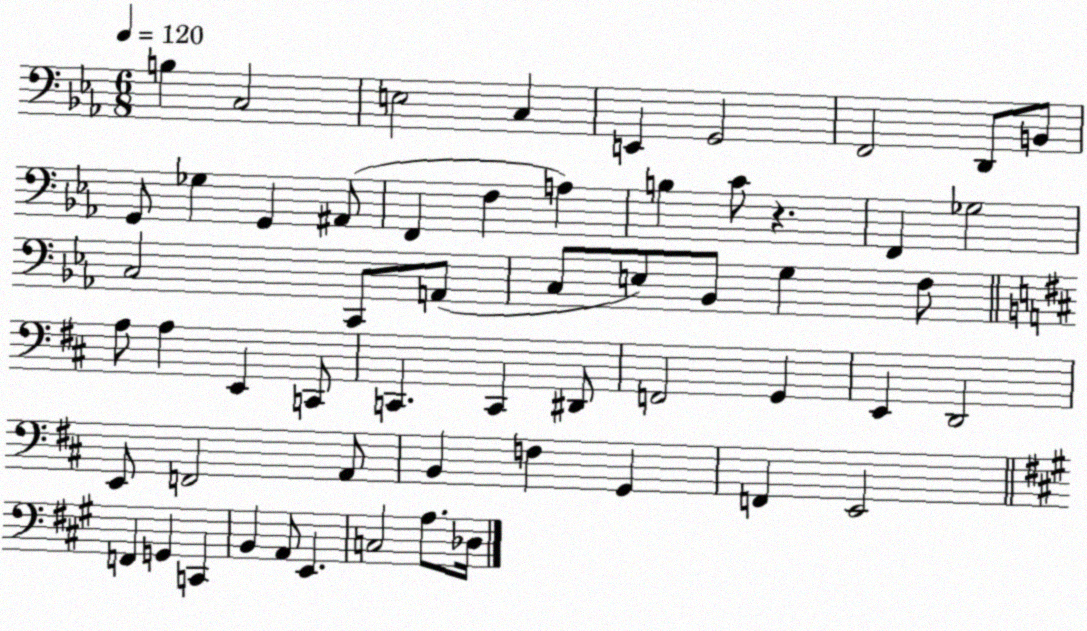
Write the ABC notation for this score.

X:1
T:
M:6/8
L:1/8
Q:1/4=120
K:Eb clef=bass
=B,2 C,4 | =E,4 C,2 | =E,,2 G,,4 | F,,4 D,, =B,, |
G,, _G,2 =G,,2 (^A,, | F,,2 F,2 =A,2) | =B,2 C z3 | F,,2 _G,4 |
C,4 C,, (=A,, | C, =E,) B,, G,2 F, ||
K:D clef=bass
A, A,2 E,,2 =C,, | =C,,3 =C,,2 ^D,, | =F,,4 G,,2 | E,,2 D,,4 |
E,, =F,,4 A,, | B,,2 =F,2 G,,2 | =F,,2 E,,4 ||
K:A clef=bass
=F,,2 =G,,2 =C,,2 | B,,2 A,, E,,3 | =C,4 A,3/2 _D,/2 |]